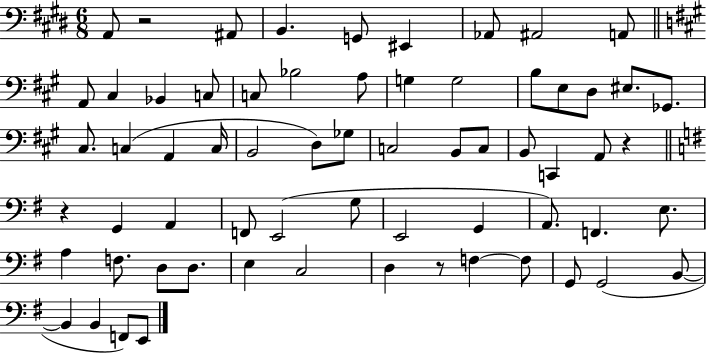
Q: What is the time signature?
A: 6/8